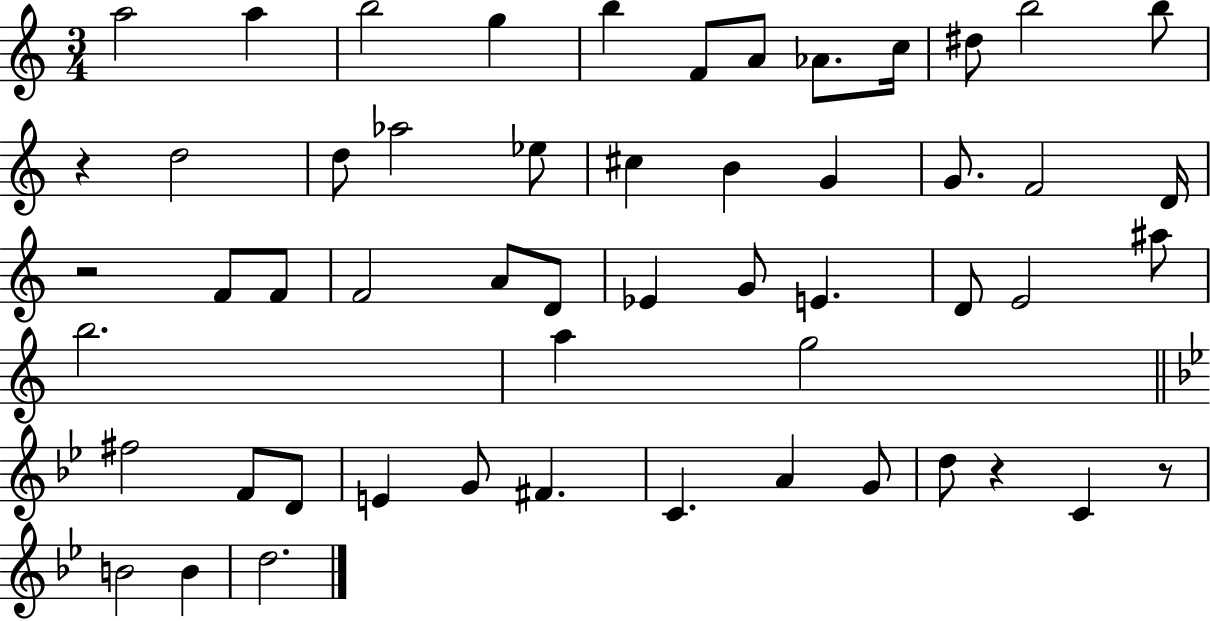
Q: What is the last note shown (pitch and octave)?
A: D5